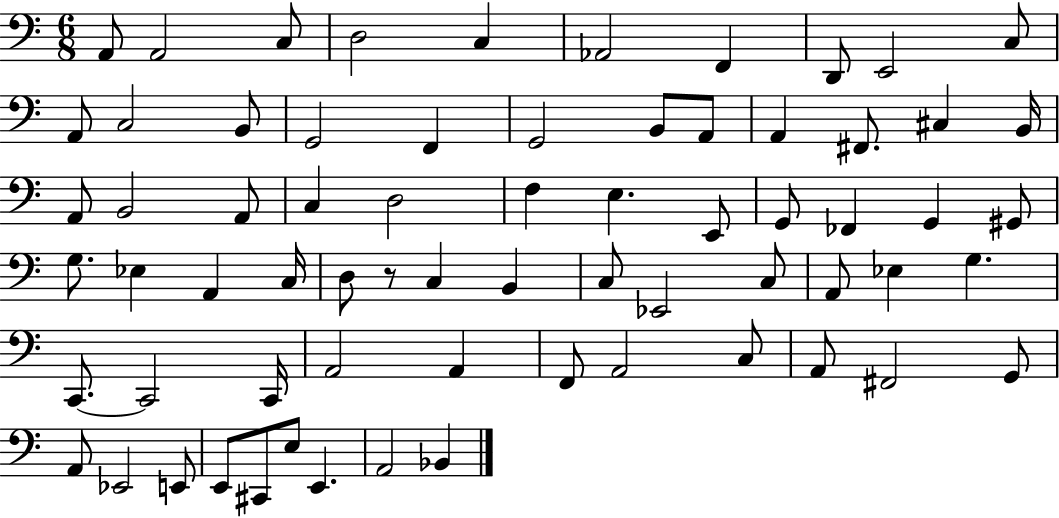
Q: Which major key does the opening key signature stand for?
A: C major